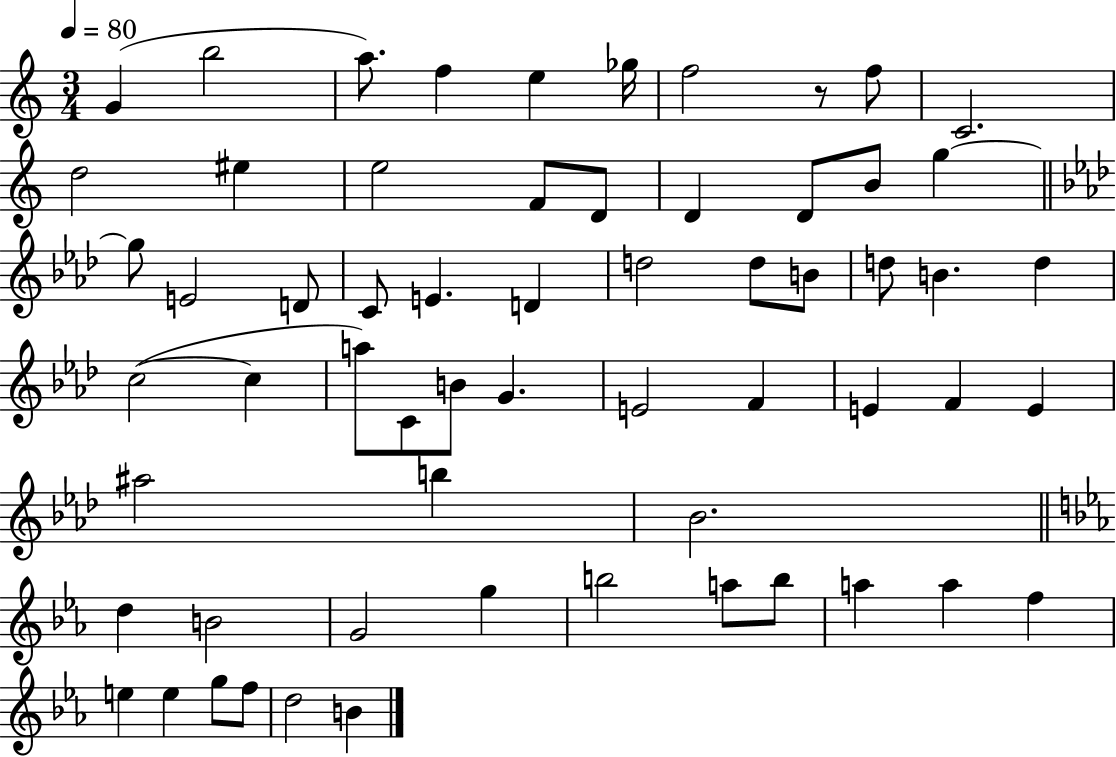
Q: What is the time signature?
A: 3/4